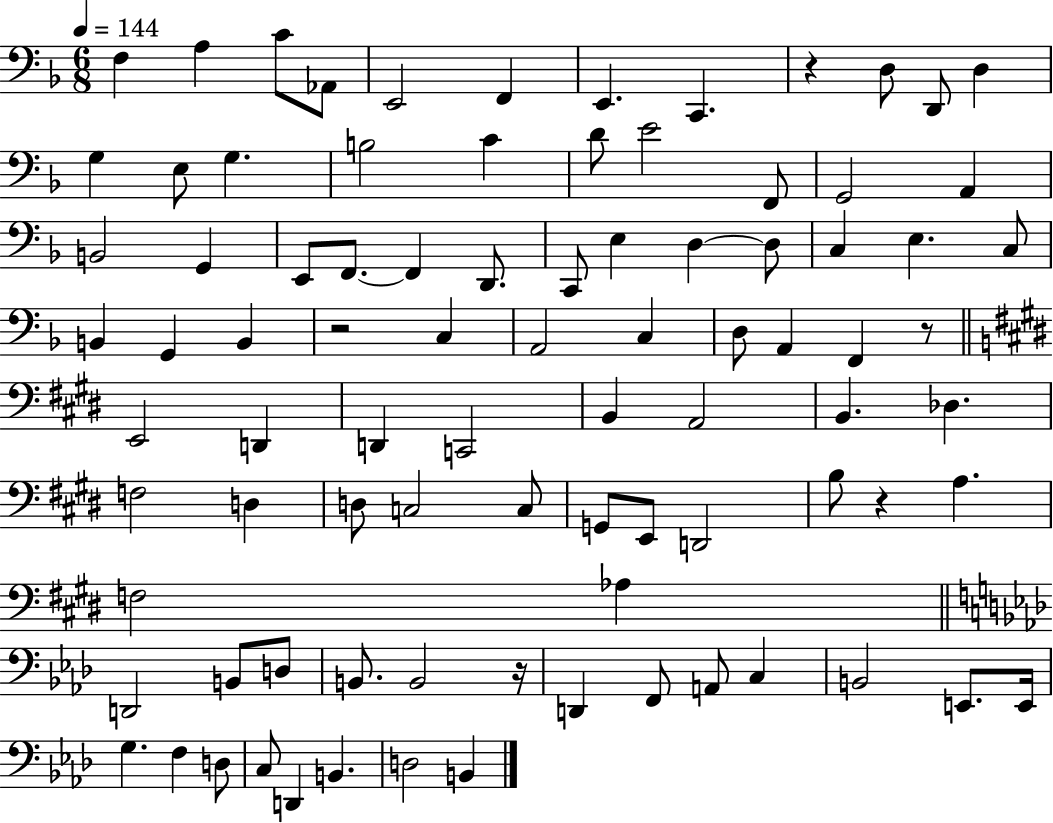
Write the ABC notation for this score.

X:1
T:
M:6/8
L:1/8
Q:1/4=144
K:F clef=bass
F,2 A,2 C _A,, | E,,4 F,,2 | E,,3 C,,3 | z2 D, D,, D,2 |
G,2 E, G,3 | =B,4 C2 | D E4 F,, | G,,4 A,,2 |
=B,,4 G,,2 | E,, F,,3/2- F,,2 D,,3/2 | C,, E,2 D,2- D, | C,2 E,3 C, |
=B,,2 G,,2 =B,,2 | z4 C,2 | A,,4 C,2 | D, A,,2 F,,2 z ||
K:E clef=bass
E,,4 =D,,2 | =D,,2 =C,,4 | B,,2 A,,4 | B,,3 _D,3 |
=F,4 =D,2 | =D, =C,4 =C, | =G,, E,, =D,,4 | B, z2 A,3 |
=F,4 _A,2 ||
K:Ab clef=bass
=D,,4 =B,, =D, | =B,,3/2 =B,,4 z/2 | =D,,2 F,, =A,, C,2 | =B,,4 =E,,3/2 =E,,/2 |
G,3 F,2 =D, | C, =D,,2 =B,,3 | =D,4 =B,,2 |]